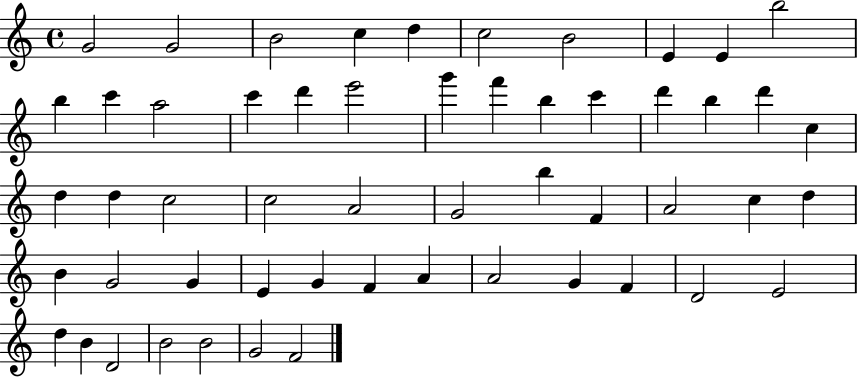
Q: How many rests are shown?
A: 0